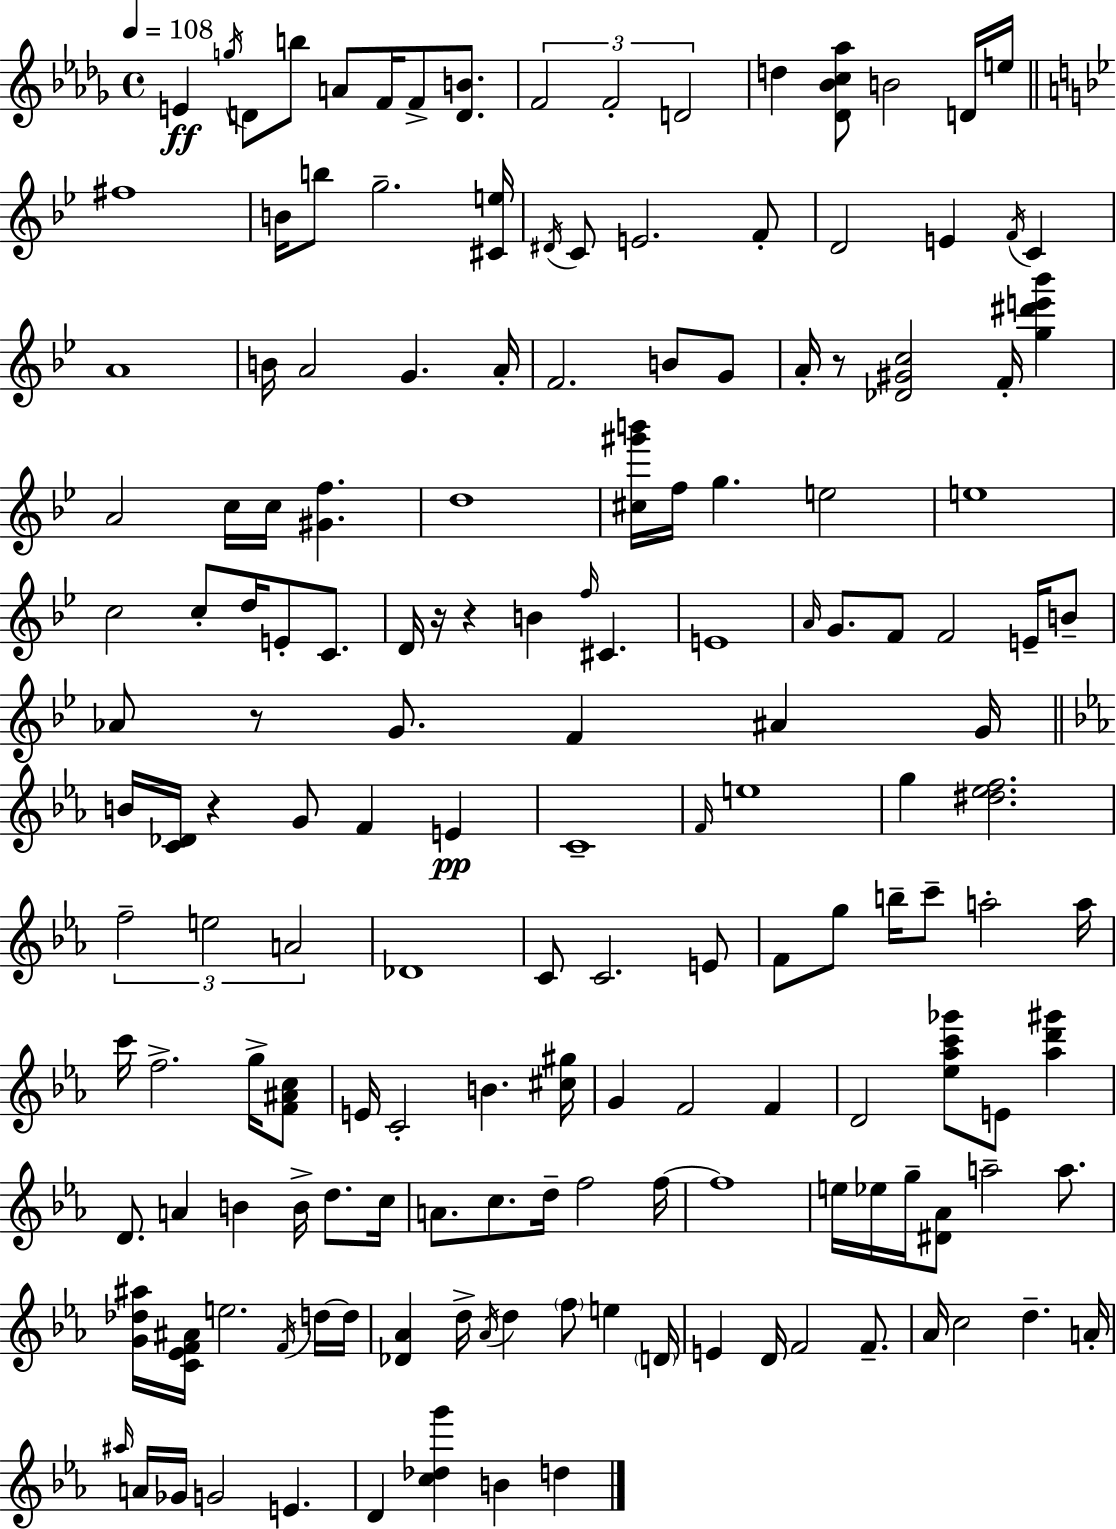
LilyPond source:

{
  \clef treble
  \time 4/4
  \defaultTimeSignature
  \key bes \minor
  \tempo 4 = 108
  e'4\ff \acciaccatura { g''16 } d'8 b''8 a'8 f'16 f'8-> <d' b'>8. | \tuplet 3/2 { f'2 f'2-. d'2 } | d''4 <des' bes' c'' aes''>8 b'2 d'16 e''16 | \bar "||" \break \key bes \major fis''1 | b'16 b''8 g''2.-- <cis' e''>16 | \acciaccatura { dis'16 } c'8 e'2. f'8-. | d'2 e'4 \acciaccatura { f'16 } c'4 | \break a'1 | b'16 a'2 g'4. a'16-. | f'2. b'8 g'8 | a'16-. r8 <des' gis' c''>2 f'16-. <g'' dis''' e''' bes'''>4 | \break a'2 c''16 c''16 <gis' f''>4. | d''1 | <cis'' gis''' b'''>16 f''16 g''4. e''2 | e''1 | \break c''2 c''8-. d''16 e'8-. c'8. | d'16 r16 r4 b'4 \grace { f''16 } cis'4. | e'1 | \grace { a'16 } g'8. f'8 f'2 e'16-- b'8-- | \break aes'8 r8 g'8. f'4 ais'4 g'16 | \bar "||" \break \key ees \major b'16 <c' des'>16 r4 g'8 f'4 e'4\pp | c'1-- | \grace { f'16 } e''1 | g''4 <dis'' ees'' f''>2. | \break \tuplet 3/2 { f''2-- e''2 a'2 } | des'1 | c'8 c'2. e'8 | f'8 g''8 b''16-- c'''8-- a''2-. a''16 | \break c'''16 f''2.-> g''16-> <f' ais' c''>8 | e'16 c'2-. b'4. <cis'' gis''>16 | g'4 f'2 f'4 | d'2 <ees'' aes'' c''' ges'''>8 e'8 <aes'' d''' gis'''>4 | \break d'8. a'4 b'4 b'16-> d''8. c''16 | a'8. c''8. d''16-- f''2 f''16~ | f''1 | e''16 ees''16 g''16-- <dis' aes'>8 a''2-- a''8. | \break <g' des'' ais''>16 <c' ees' f' ais'>16 e''2. \acciaccatura { f'16 } d''16~ d''16 | <des' aes'>4 d''16-> \acciaccatura { aes'16 } d''4 \parenthesize f''8 e''4 \parenthesize d'16 | e'4 d'16 f'2 f'8.-- | aes'16 c''2 d''4.-- a'16-. | \break \grace { ais''16 } a'16 ges'16 g'2 e'4. | d'4 <c'' des'' g'''>4 b'4 d''4 | \bar "|."
}